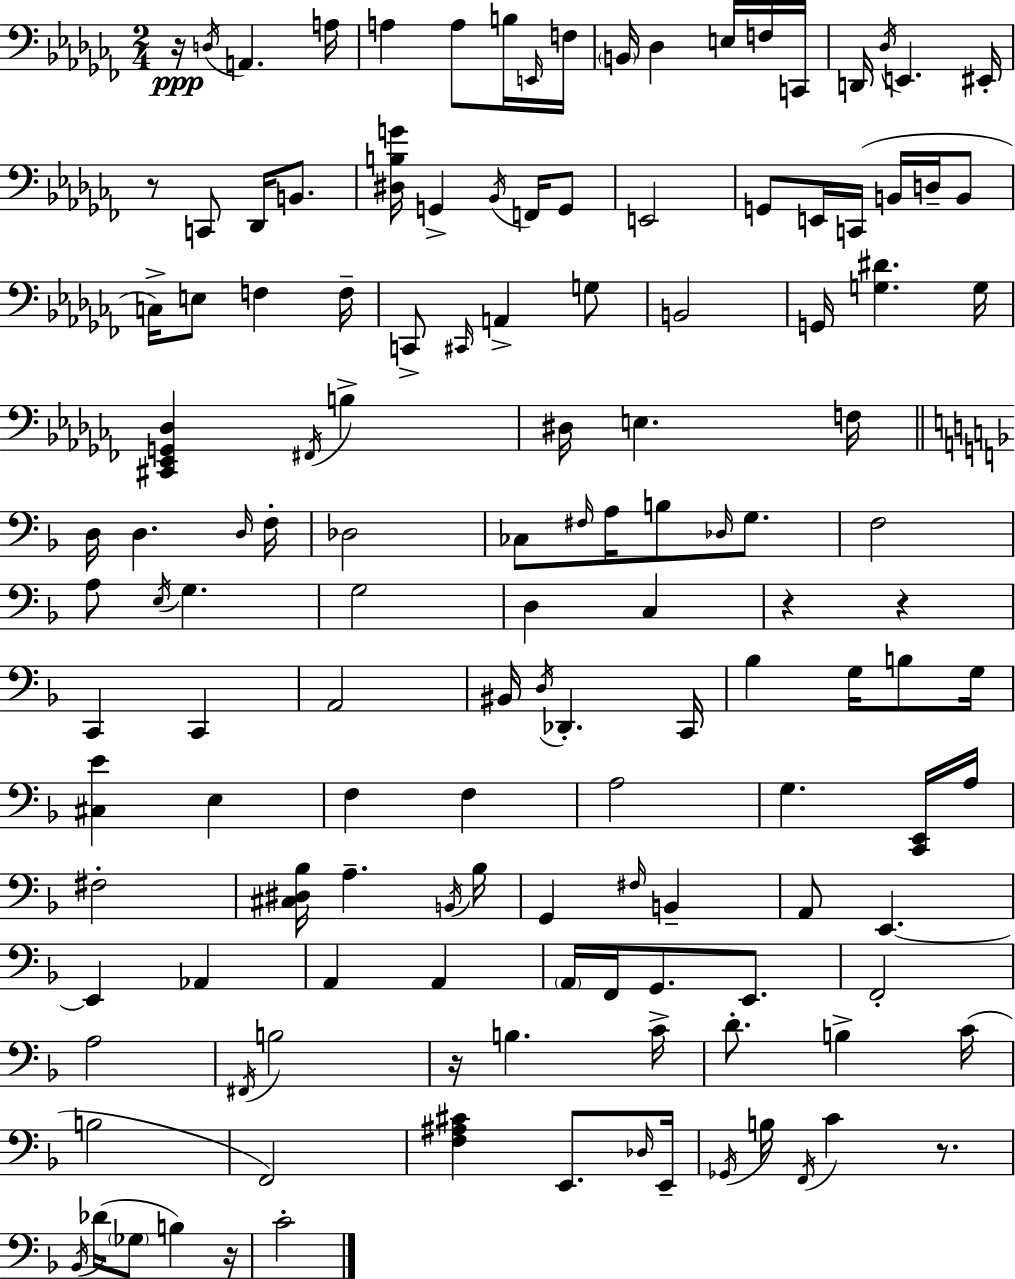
R/s {D3/s} A2/q. A3/s A3/q A3/e B3/s {E2/s} F3/s B2/s Db3/q E3/s F3/s C2/s D2/s {Db3/s} E2/q. E#2/s R/e C2/e Db2/s B2/e. [D#3,B3,G4]/s G2/q {Bb2/s} F2/s G2/e E2/h G2/e E2/s C2/s B2/s D3/s B2/e C3/s E3/e F3/q F3/s C2/e {C#2/s} A2/q G3/e B2/h G2/s [G3,D#4]/q. G3/s [C#2,Eb2,G2,Db3]/q {F#2/s} B3/q D#3/s E3/q. F3/s D3/s D3/q. {D3/s} F3/s Db3/h Cb3/e {F#3/s} A3/s B3/e {Db3/s} G3/e. F3/h A3/e {E3/s} G3/q. G3/h D3/q C3/q R/q R/q C2/q C2/q A2/h B#2/s {D3/s} Db2/q. C2/s Bb3/q G3/s B3/e G3/s [C#3,E4]/q E3/q F3/q F3/q A3/h G3/q. [C2,E2]/s A3/s F#3/h [C#3,D#3,Bb3]/s A3/q. {B2/s} Bb3/s G2/q {F#3/s} B2/q A2/e E2/q. E2/q Ab2/q A2/q A2/q A2/s F2/s G2/e. E2/e. F2/h A3/h {F#2/s} B3/h R/s B3/q. C4/s D4/e. B3/q C4/s B3/h F2/h [F3,A#3,C#4]/q E2/e. {Db3/s} E2/s {Gb2/s} B3/s {F2/s} C4/q R/e. {Bb2/s} Db4/s Gb3/e B3/q R/s C4/h